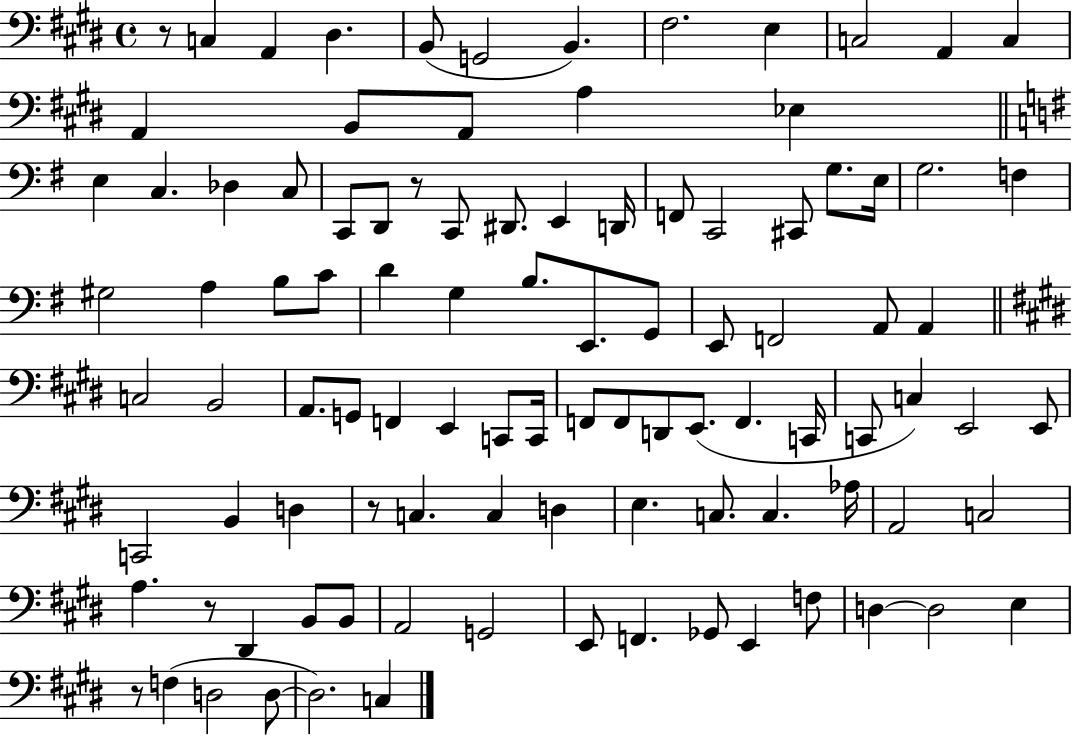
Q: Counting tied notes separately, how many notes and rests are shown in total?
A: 100